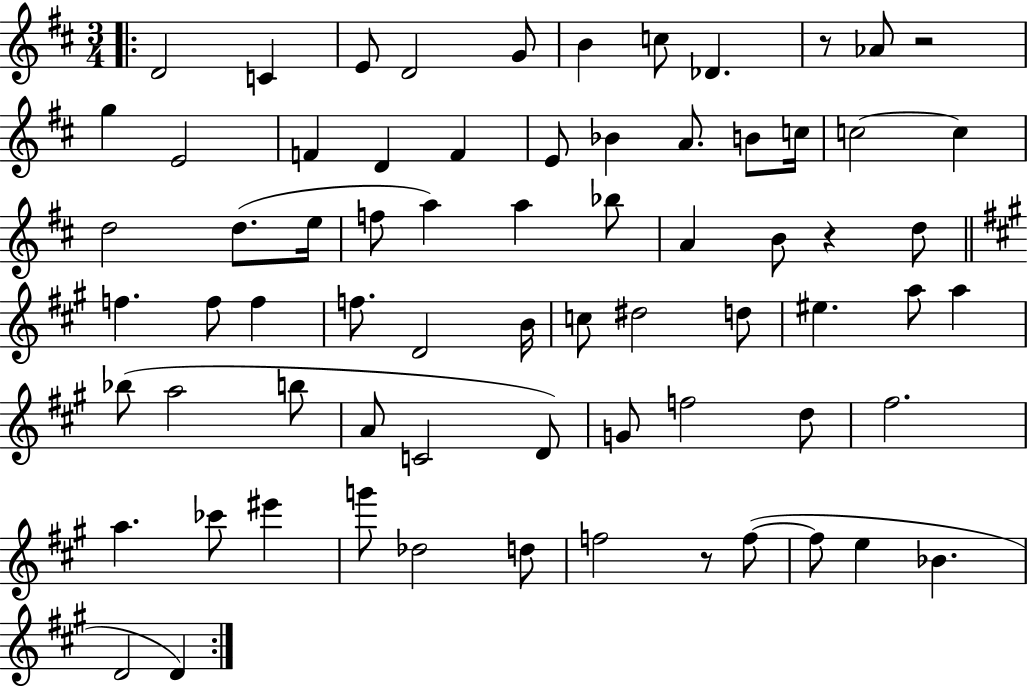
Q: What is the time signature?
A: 3/4